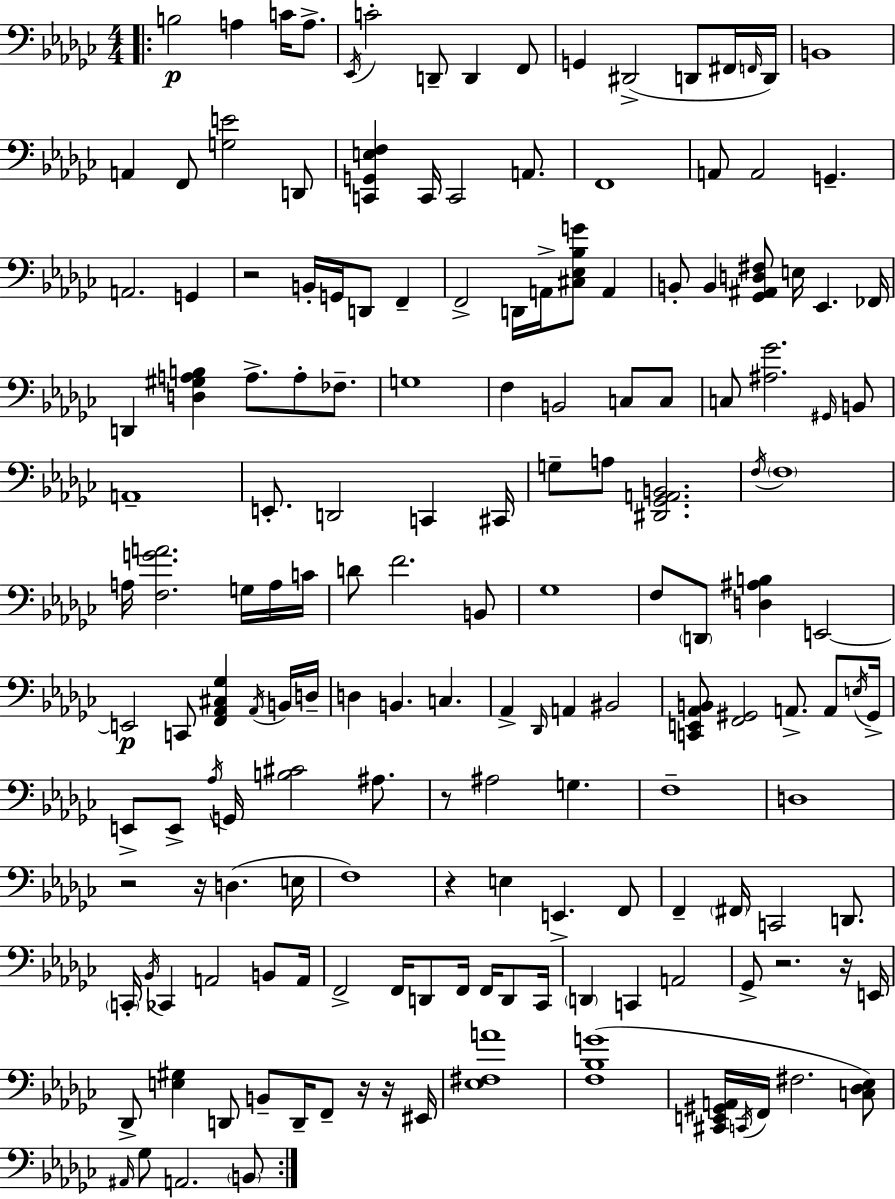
X:1
T:
M:4/4
L:1/8
K:Ebm clef=bass
|: !p!=B,4 =A,2 =C/2 !accent!=A,3/2 | {/E,,/2} .=C4 !tenuto!=D,, =D,,2 F,, | =G,,2 (!accent!^D,,4 =D,, ^F,,/2 {=F,,/2} =D,,/2) | =B,,8 |
=A,,2 F,, [=G,=E]4 =D,, | [=C,,=G,,=E,F,]2 =C,,/2 =C,,4 =A,,3/2 | F,,8 | =A,, =A,,4 !tenuto!=G,,3 |
=A,,6 =G,,2 | z4 .=B,,/2 =G,,/2 =D,, !tenuto!F,,2 | !accent!F,,4 =D,,/2 !accent!=A,,/2 [^C,E,B,=G] =A,,2 | .=B,, =B,,2 [G,,^A,,=D,^F,] =E,/2 _E,,3 _F,,/2 |
=D,,2 [=D,^G,=A,=B,]2 !accent!=A,3/2 .=A, !tenuto!_F,3/2 | =G,8 | F,2 =B,,4 =C, =C, | =C, [^A,G]6 {^G,,/2} =B,, |
!tenuto!=A,,8 | .=E,,3/2 =D,,4 =C,,2 ^C,,/2 | !tenuto!=G, =A, [^D,,_G,,=A,,=B,,]6 | {/F,/2} F,8 |
=A,/2 [F,=G=A]6 =G,/2 =A,/2 =C/2 | =D F6 =B,, | G,8 | F, =D,, [=D,^A,=B,]2 =E,,4- |
!p!=E,,4 =C,, [F,,A,,^C,G,]2 {/A,,/2} =B,,/2 !tenuto!=D,/2 | =D,2 =B,,3 =C,3 | !accent!A,,2 {D,,/2} =A,,2 ^B,,4 | [=C,,=E,,A,,=B,,] [F,,^G,,]4 !accent!=A,,3/2 =A,, {/=E,/2} !accent!^G,,/2 |
!accent!=E,, !accent!=E,, {/A,/2} =G,,/2 [=B,^C]4 ^A,3/2 | z ^A,4 =G,3 | !tenuto!F,8 | =D,8 |
z4 z/2 (=D,3 =E,/2 | F,8) | z2 =E,2 !accent!=E,,3 F,, | !tenuto!F,,2 ^F,,/2 =C,,4 =D,,3/2 |
.=C,,/2 {/B,,/2} _C,,2 =A,,4 =B,, =A,,/2 | !accent!F,,4 F,,/2 =D,, F,,/2 F,,/2 =D,, C,,/2 | =D,,2 =C,,2 =A,,4 | !accent!G,, z6 z/2 =E,,/2 |
!accent!D,, [=E,^G,]2 =D,, !tenuto!=B,, !tenuto!=D,,/2 !tenuto!F,, z/2 z/2 ^E,,/2 | [E,^F,=A]8 | ([F,B,=G]8 | [^C,,=E,,^G,,=A,,]/2 {/=C,,/2} F,,/2 ^F,6 [=C,D,_E,]) |
{^A,,/2} G, =A,,6 =B,, :|